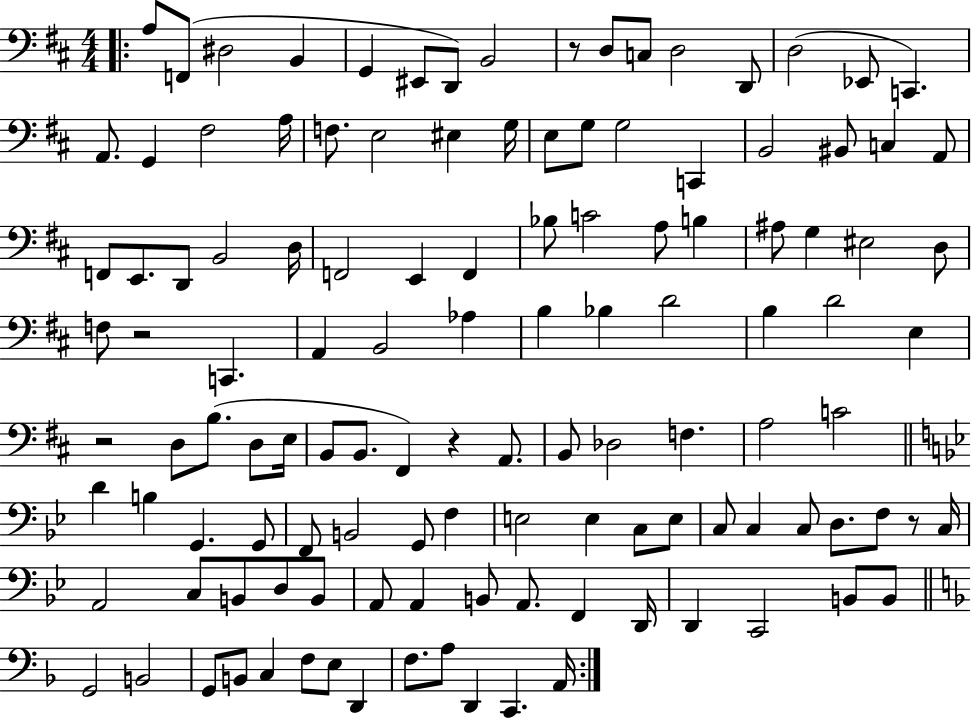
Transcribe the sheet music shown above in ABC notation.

X:1
T:
M:4/4
L:1/8
K:D clef=bass
|: A, (=F,, ^D,4 B,,2 | G,,2 ^E,, D,,) B,,4 | z D, =C, D,4 D,, | (D,4 _E,, =C,,3) |
A,,3/2 G,,2 F,4 A,/2 | =F,3/2 E,4 ^E,2 G,/2 | E, G, G,4 =C,,2 | B,,4 ^B,, =C,2 A,, |
=F,, E,,3/2 D,, B,,4 D,/2 | =F,,4 E,,2 =F,,2 | _B, =C4 A, =B,2 | ^A, G,2 ^E,4 D, |
=F, z4 =C,,3 | A,,2 B,,4 _A,2 | B,2 _B,2 D4 | B,2 D4 E,2 |
z4 D, (B,3/2 D, E,/2 | B,, B,,3/2 F,,2) z2 A,,3/2 | B,, _D,4 =F,3 | A,4 =C4 ||
K:Bb clef=bass
D2 =B,2 G,,3 G,, | F,, =B,,4 G,, F,2 | =E,4 =E,2 C, =E, | C, C,2 C, D,3/2 F, z C,/2 |
A,,4 C, =B,, D, =B,, | A,, A,,2 =B,, A,,3/2 F,,2 D,,/2 | D,,2 C,,4 =B,, =B,, ||
K:F clef=bass
G,,4 =B,,4 | G,, =B,, C,2 F, E, D,,2 | F,3/2 A, D,,2 C,,3 A,,/2 :|